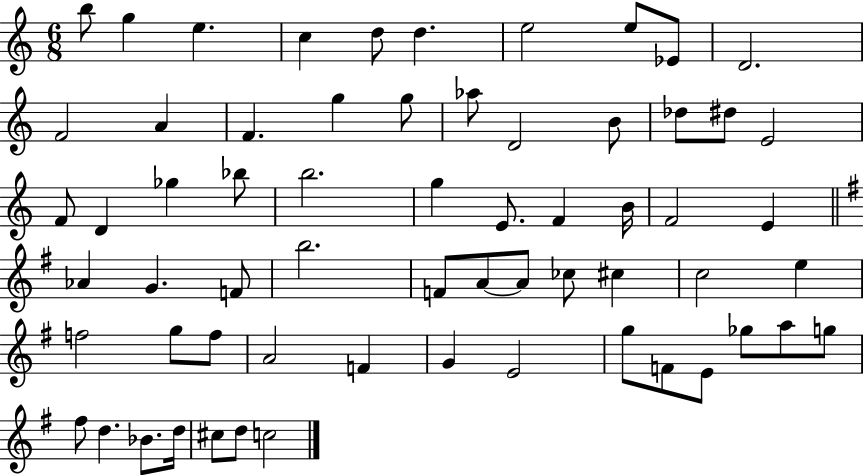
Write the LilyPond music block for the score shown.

{
  \clef treble
  \numericTimeSignature
  \time 6/8
  \key c \major
  b''8 g''4 e''4. | c''4 d''8 d''4. | e''2 e''8 ees'8 | d'2. | \break f'2 a'4 | f'4. g''4 g''8 | aes''8 d'2 b'8 | des''8 dis''8 e'2 | \break f'8 d'4 ges''4 bes''8 | b''2. | g''4 e'8. f'4 b'16 | f'2 e'4 | \break \bar "||" \break \key g \major aes'4 g'4. f'8 | b''2. | f'8 a'8~ a'8 ces''8 cis''4 | c''2 e''4 | \break f''2 g''8 f''8 | a'2 f'4 | g'4 e'2 | g''8 f'8 e'8 ges''8 a''8 g''8 | \break fis''8 d''4. bes'8. d''16 | cis''8 d''8 c''2 | \bar "|."
}